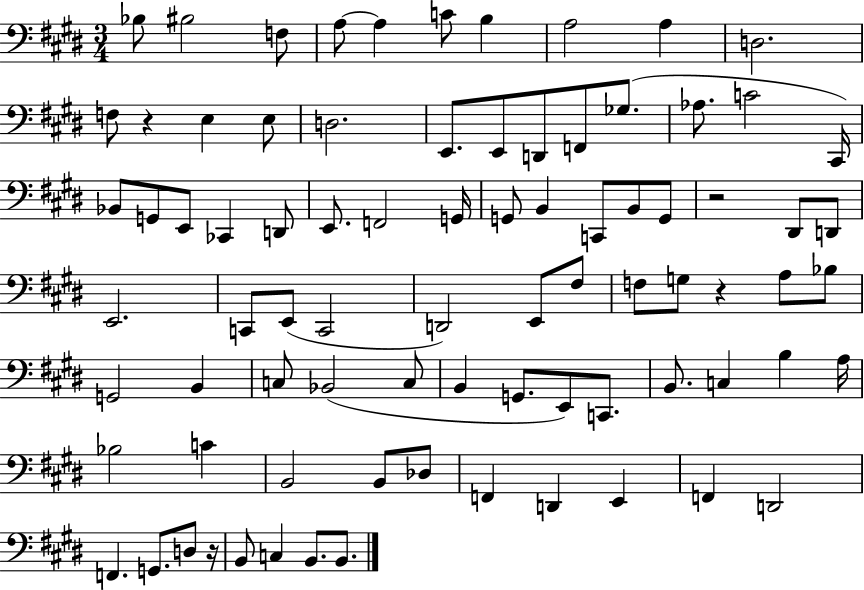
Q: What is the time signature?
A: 3/4